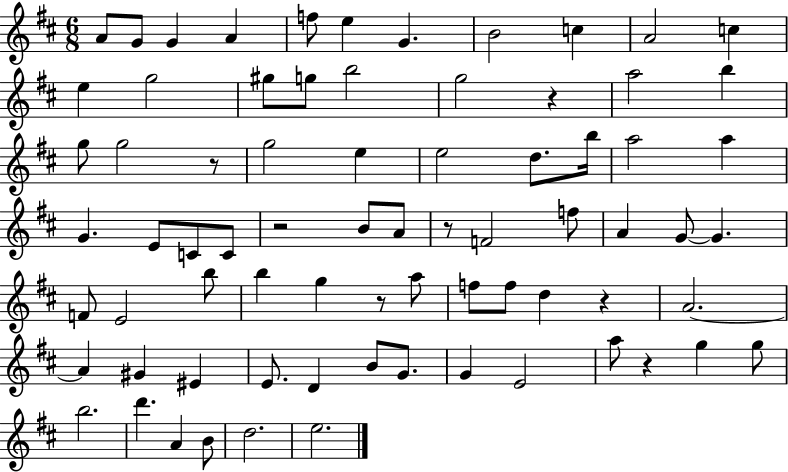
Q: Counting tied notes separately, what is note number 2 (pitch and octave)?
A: G4